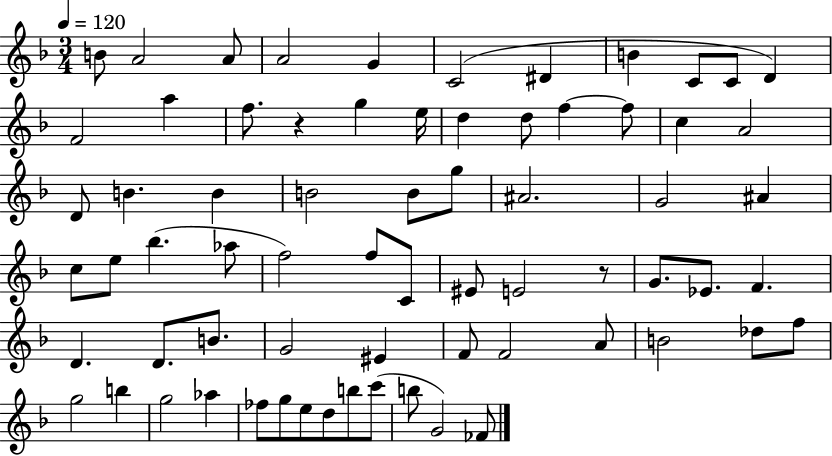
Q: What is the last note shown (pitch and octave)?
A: Fb4